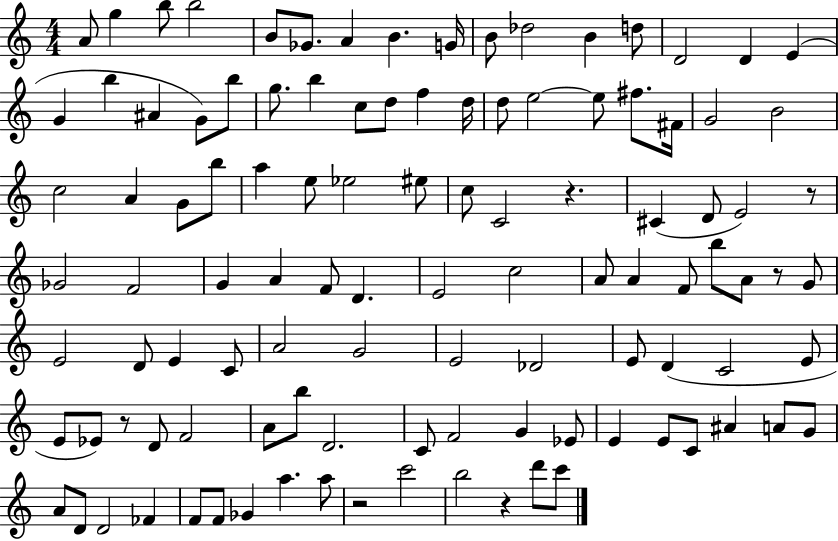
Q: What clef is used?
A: treble